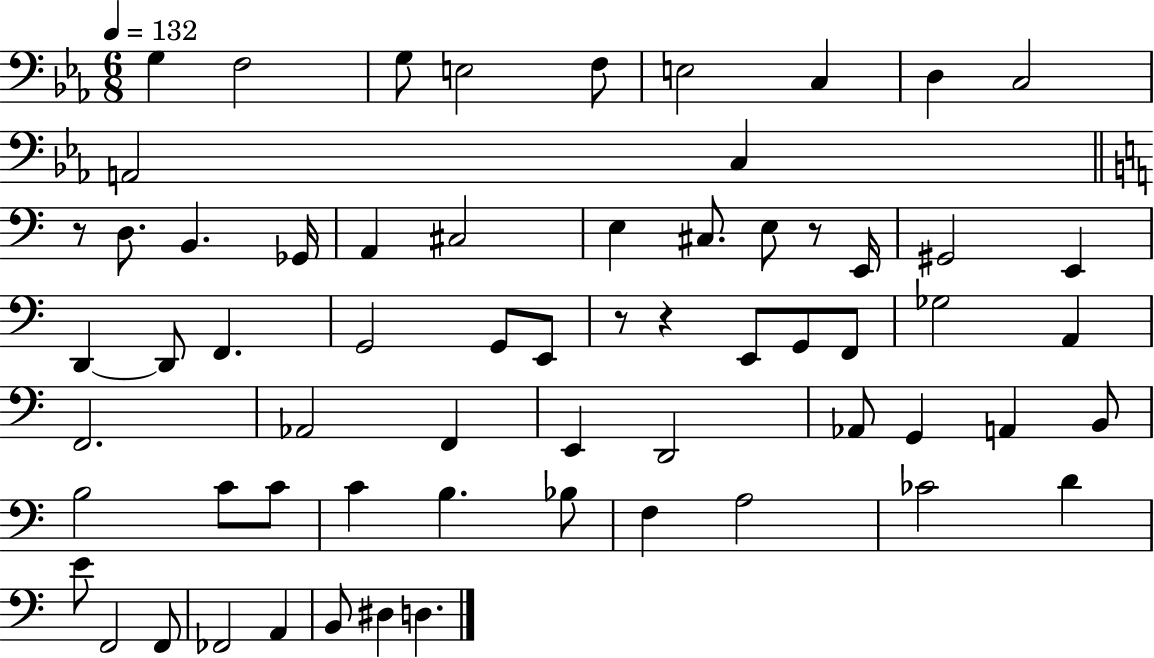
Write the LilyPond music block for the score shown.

{
  \clef bass
  \numericTimeSignature
  \time 6/8
  \key ees \major
  \tempo 4 = 132
  g4 f2 | g8 e2 f8 | e2 c4 | d4 c2 | \break a,2 c4 | \bar "||" \break \key a \minor r8 d8. b,4. ges,16 | a,4 cis2 | e4 cis8. e8 r8 e,16 | gis,2 e,4 | \break d,4~ d,8 f,4. | g,2 g,8 e,8 | r8 r4 e,8 g,8 f,8 | ges2 a,4 | \break f,2. | aes,2 f,4 | e,4 d,2 | aes,8 g,4 a,4 b,8 | \break b2 c'8 c'8 | c'4 b4. bes8 | f4 a2 | ces'2 d'4 | \break e'8 f,2 f,8 | fes,2 a,4 | b,8 dis4 d4. | \bar "|."
}